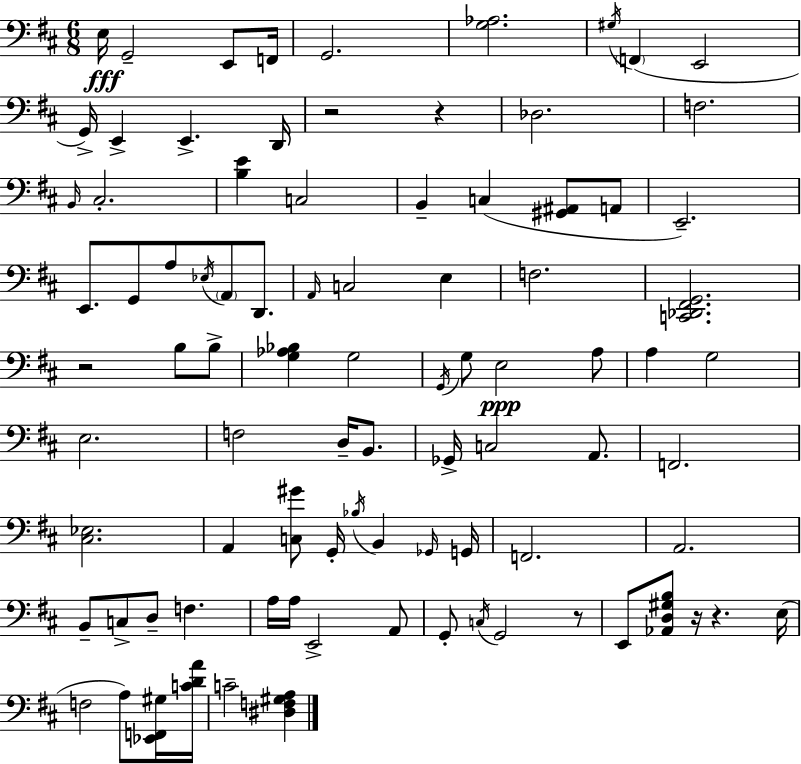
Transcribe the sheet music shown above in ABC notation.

X:1
T:
M:6/8
L:1/8
K:D clef=bass
!fff!E,/2 !tenuto!G,,4 E,, =F,,/2 | G,,6 | [G,_A,]6 | {/^G,/2} (=F,,2 E,,4 |
!accent!G,,/2) !accent!E,,2 !accent!E,,3 D,,/2 | z4 z2 | _D,6 | =F,6 |
{B,,/2} .C,6 | [B,E]2 =C,4 | !tenuto!B,,2 (=C,2 [^G,,^A,,] =A,, | !tenuto!E,,6) |
E,,3/2 G,, A, {/_E,/2} A,, D,,3/2 | {A,,/2} =C,4 E,2 | =F,6 | [=C,,_D,,F,,G,,]6 |
z4 B, !accent!B, | [G,_A,_B,]2 G,4 | {/G,,/2} G, !ppp!E,4 A, | A,2 G,4 |
E,6 | =F,4 !tenuto!D,/2 B,,3/2 | !accent!_G,,/2 =C,4 A,,3/2 | =F,,6 |
[C,_E,]6 | A,,2 [=C,^G] .=G,,/2 {/_B,/2} =B,,2 {_G,,/2} =G,,/2 | =F,,6 | A,,6 |
!tenuto!B,, !accent!=C, !tenuto!D, =F,3 | A,/2 A,/2 !accent!E,,4 A,, | .G,, {/=C,/2} G,,4 z | E,, [_A,,D,^G,B,] z/2 z3 (E,/2 |
=F,4 A,) [_E,,=F,,^G,]/2 [=CDA]/2 | !tenuto!=C4 [^D,=F,^G,A,]2 |]